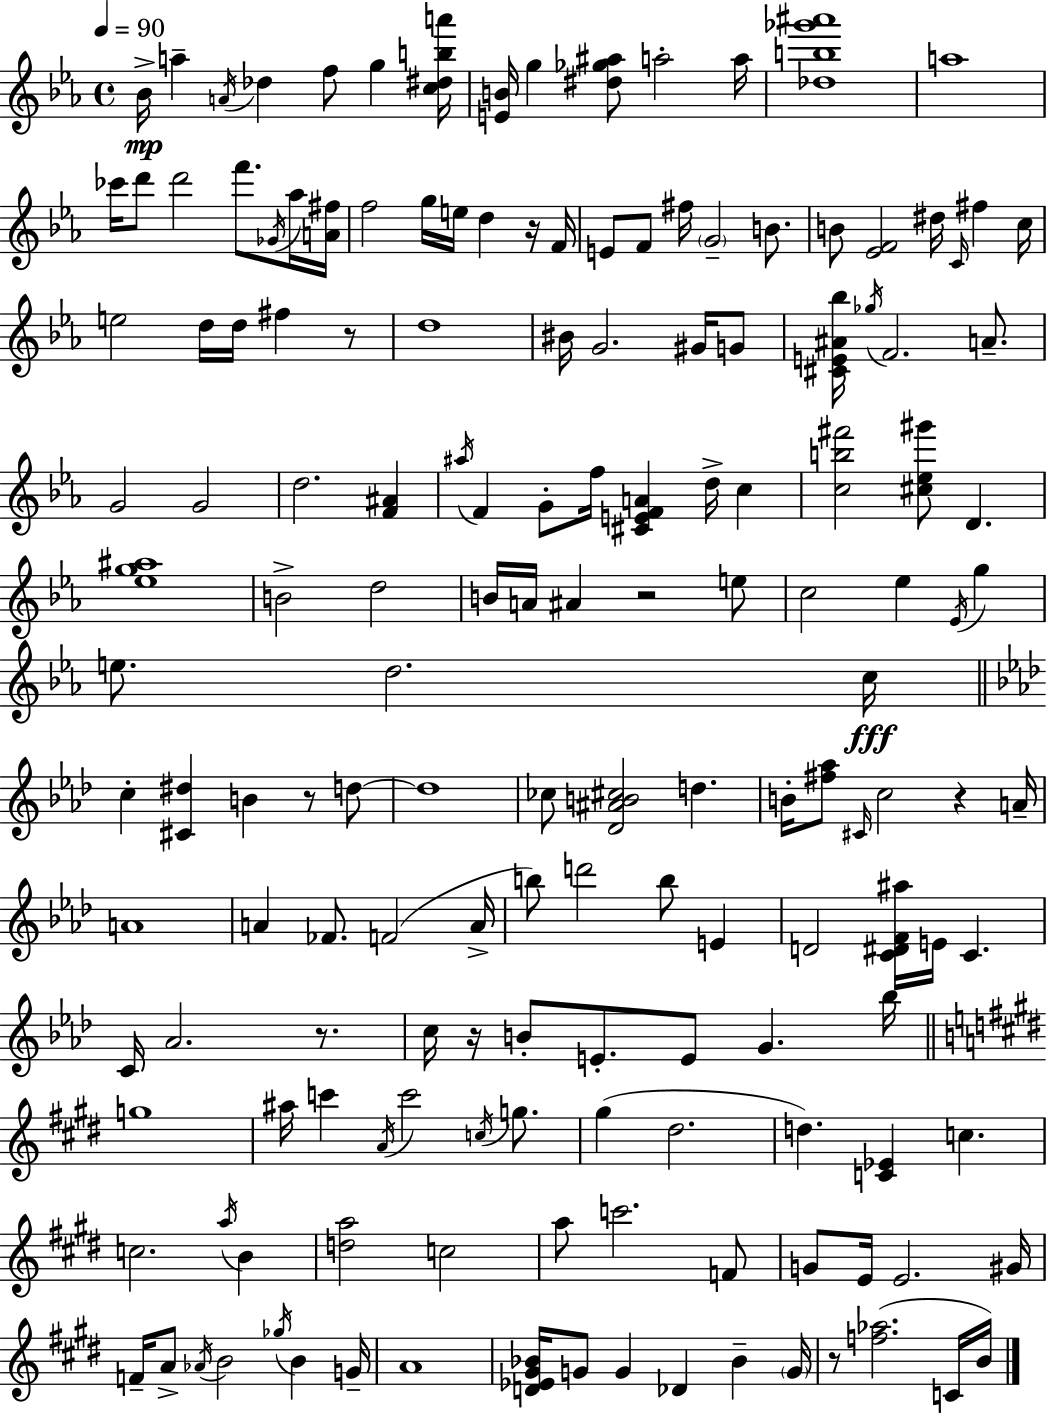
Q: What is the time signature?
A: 4/4